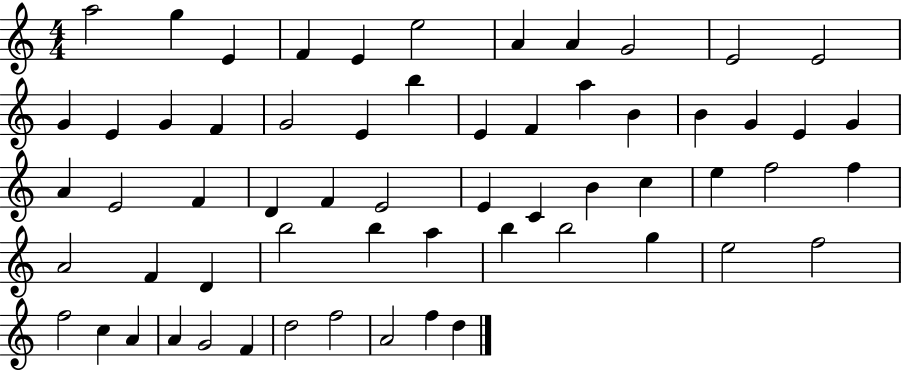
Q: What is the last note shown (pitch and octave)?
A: D5